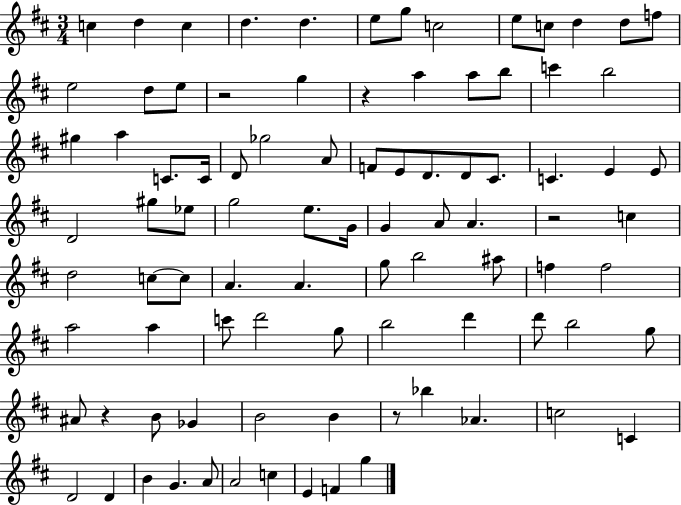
C5/q D5/q C5/q D5/q. D5/q. E5/e G5/e C5/h E5/e C5/e D5/q D5/e F5/e E5/h D5/e E5/e R/h G5/q R/q A5/q A5/e B5/e C6/q B5/h G#5/q A5/q C4/e. C4/s D4/e Gb5/h A4/e F4/e E4/e D4/e. D4/e C#4/e. C4/q. E4/q E4/e D4/h G#5/e Eb5/e G5/h E5/e. G4/s G4/q A4/e A4/q. R/h C5/q D5/h C5/e C5/e A4/q. A4/q. G5/e B5/h A#5/e F5/q F5/h A5/h A5/q C6/e D6/h G5/e B5/h D6/q D6/e B5/h G5/e A#4/e R/q B4/e Gb4/q B4/h B4/q R/e Bb5/q Ab4/q. C5/h C4/q D4/h D4/q B4/q G4/q. A4/e A4/h C5/q E4/q F4/q G5/q